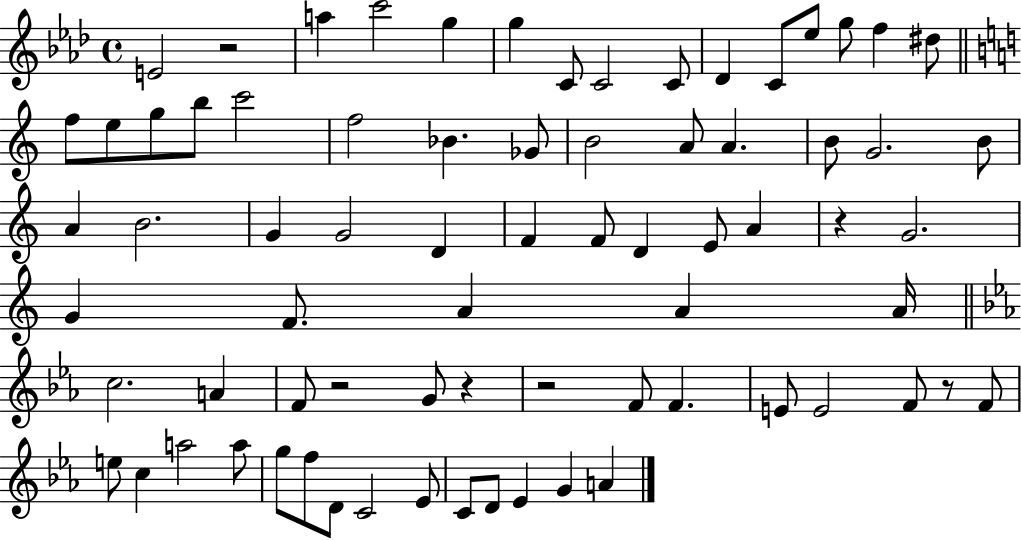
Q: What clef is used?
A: treble